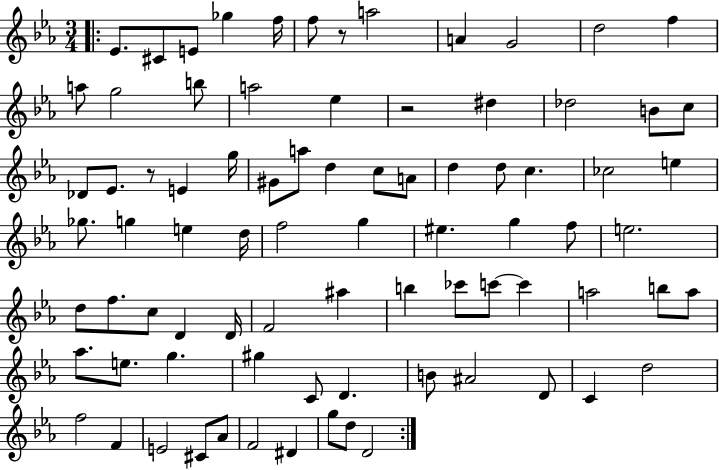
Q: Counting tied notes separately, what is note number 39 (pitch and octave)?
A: F5